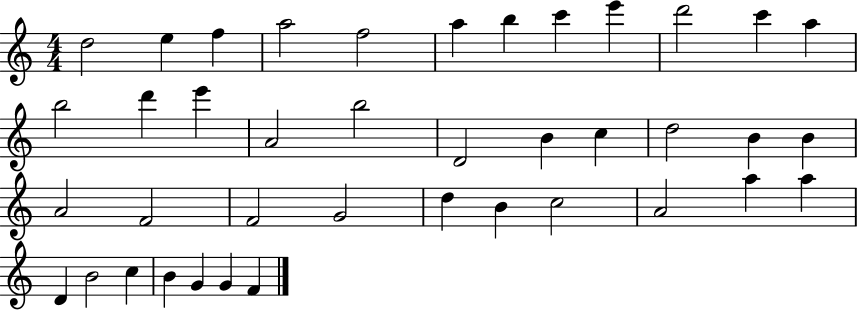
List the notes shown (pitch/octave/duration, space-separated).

D5/h E5/q F5/q A5/h F5/h A5/q B5/q C6/q E6/q D6/h C6/q A5/q B5/h D6/q E6/q A4/h B5/h D4/h B4/q C5/q D5/h B4/q B4/q A4/h F4/h F4/h G4/h D5/q B4/q C5/h A4/h A5/q A5/q D4/q B4/h C5/q B4/q G4/q G4/q F4/q